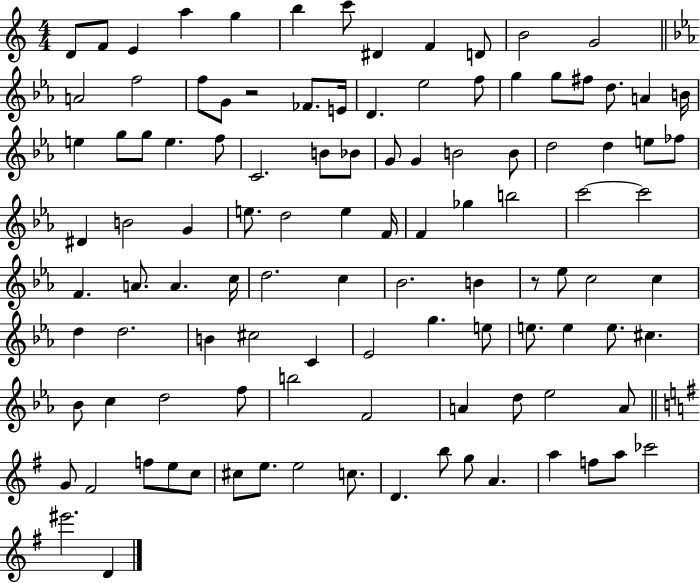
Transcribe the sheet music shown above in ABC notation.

X:1
T:
M:4/4
L:1/8
K:C
D F E2 a2 g2 | b2 c' ^D2 F2 =D | B4 G4 ||
K:Cm
=A4 f4 | f G z4 _F3/2 =E/2 | D3 e4 f | g2 g ^f d3/2 =A2 =B/2 |
=e2 g g =e3 f | C6 =B _B | G G2 =B4 =B | d4 d2 =e _f |
^D2 =B4 G2 | =e3/2 d4 =e2 F/2 | F2 _g2 =b4 | c'4- c'4 |
F3 =A3/2 =A3 c/2 | d6 c2 | B6 =B2 | z e c4 c2 |
d2 d6 | =B2 ^c4 =C2 | E4 g3 =e | =e3/2 =e2 =e3/2 ^c3 |
B c2 d4 f | =b4 F4 | =A2 d e4 =A ||
K:G
G F4 =f e c | ^c e3/2 e4 =c3/2 | D3 b g A3 | a2 =f a _c'4 |
^e'6 D2 |]